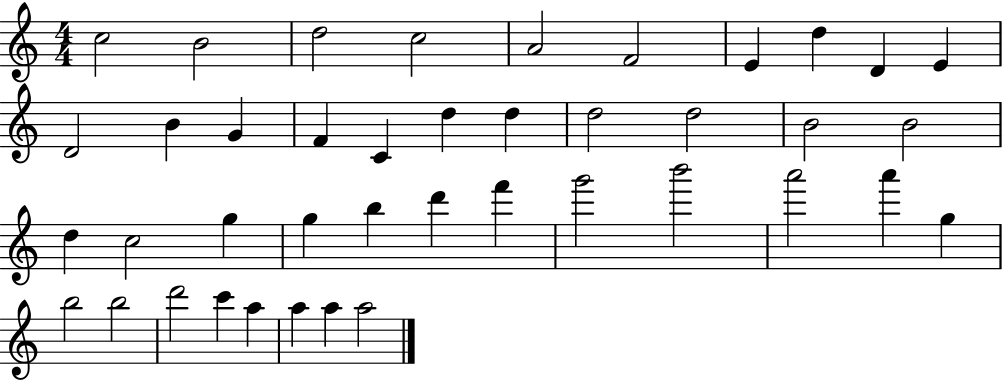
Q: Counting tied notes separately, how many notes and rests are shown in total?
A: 41